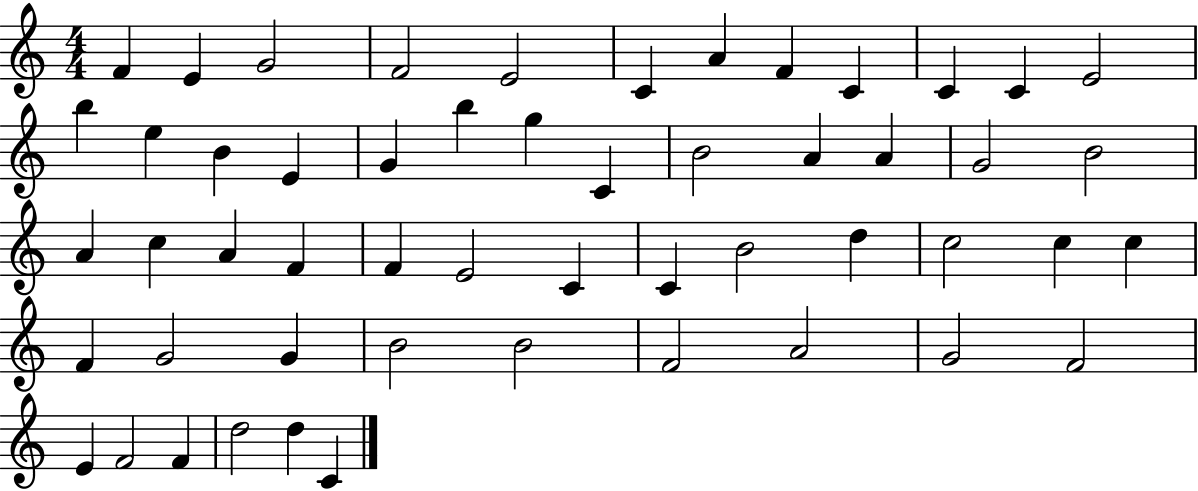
{
  \clef treble
  \numericTimeSignature
  \time 4/4
  \key c \major
  f'4 e'4 g'2 | f'2 e'2 | c'4 a'4 f'4 c'4 | c'4 c'4 e'2 | \break b''4 e''4 b'4 e'4 | g'4 b''4 g''4 c'4 | b'2 a'4 a'4 | g'2 b'2 | \break a'4 c''4 a'4 f'4 | f'4 e'2 c'4 | c'4 b'2 d''4 | c''2 c''4 c''4 | \break f'4 g'2 g'4 | b'2 b'2 | f'2 a'2 | g'2 f'2 | \break e'4 f'2 f'4 | d''2 d''4 c'4 | \bar "|."
}